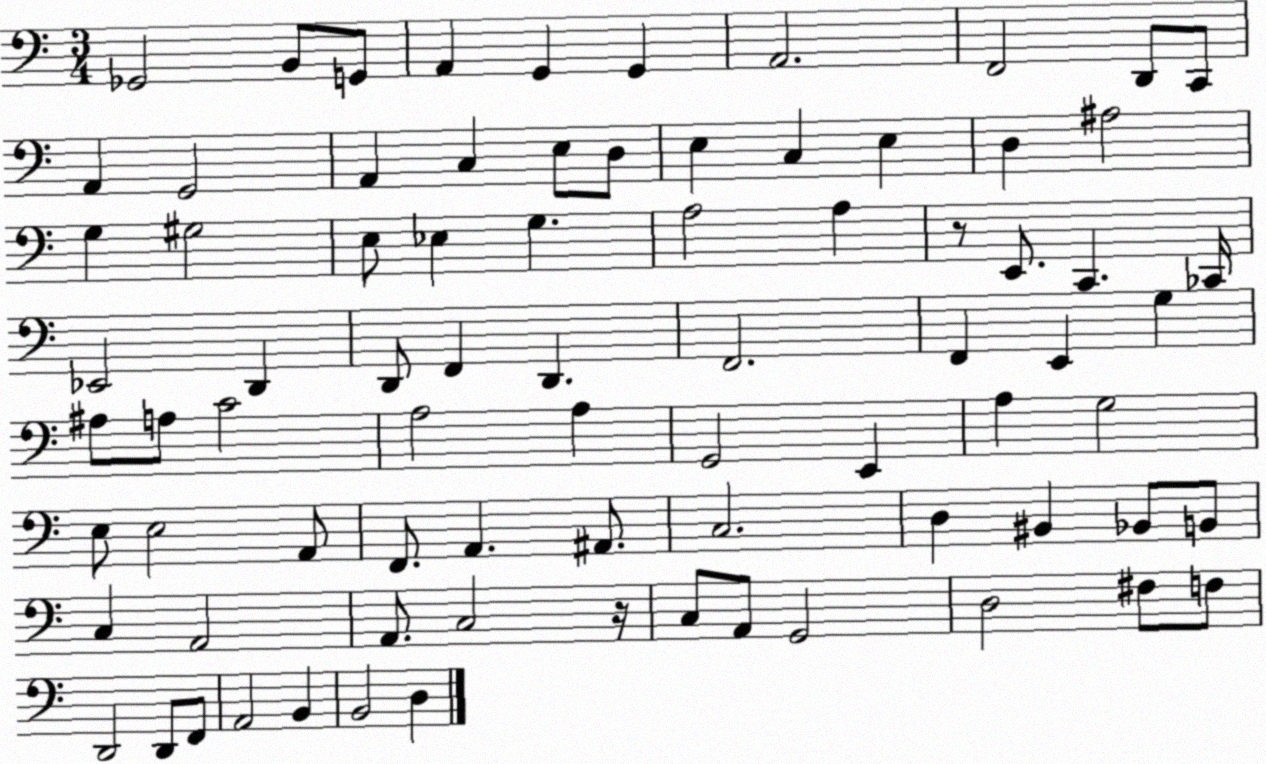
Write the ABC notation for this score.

X:1
T:
M:3/4
L:1/8
K:C clef=bass
_G,,4 B,, =G,, | A,,2 G,,2 G,,2 | A,,6 | F,,4 D,, C,, |
A,,2 G,,4 | A,,2 C,2 E, D, | E,2 C,2 E,2 | D,2 ^A,4 |
G,2 ^G,4 | E, _E,2 G,3 | A,4 A,2 | z E,,3/2 C,,3 _C,,/2 |
_E,,4 D,,2 | D,, F,,2 D,,3 | F,,6 | F,,2 E,,2 G,2 |
^A, =A, C4 | A,4 A,2 | G,,4 E,,2 | A,2 G,4 |
E, E,4 A,, | F,,3/2 A,,3 ^A,,3/2 | C,6 | D,2 ^B,,2 _B,, =B,, |
C,2 A,,4 | A,,3/2 C,4 z/2 | C, A,, G,,4 | D,4 ^F, =F, |
D,,4 D,, F,, | A,,4 B,,2 | B,,4 D,2 |]